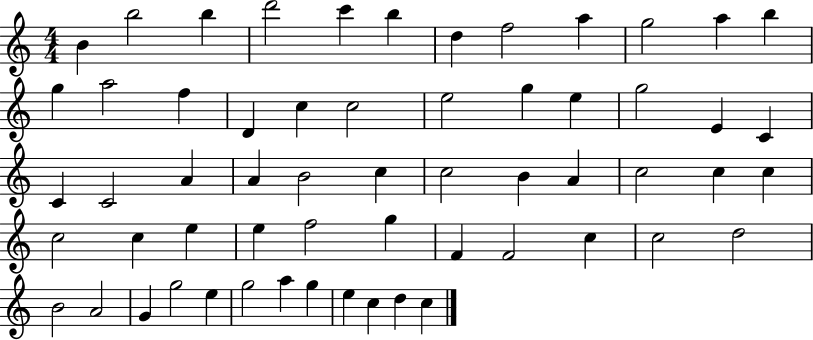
B4/q B5/h B5/q D6/h C6/q B5/q D5/q F5/h A5/q G5/h A5/q B5/q G5/q A5/h F5/q D4/q C5/q C5/h E5/h G5/q E5/q G5/h E4/q C4/q C4/q C4/h A4/q A4/q B4/h C5/q C5/h B4/q A4/q C5/h C5/q C5/q C5/h C5/q E5/q E5/q F5/h G5/q F4/q F4/h C5/q C5/h D5/h B4/h A4/h G4/q G5/h E5/q G5/h A5/q G5/q E5/q C5/q D5/q C5/q